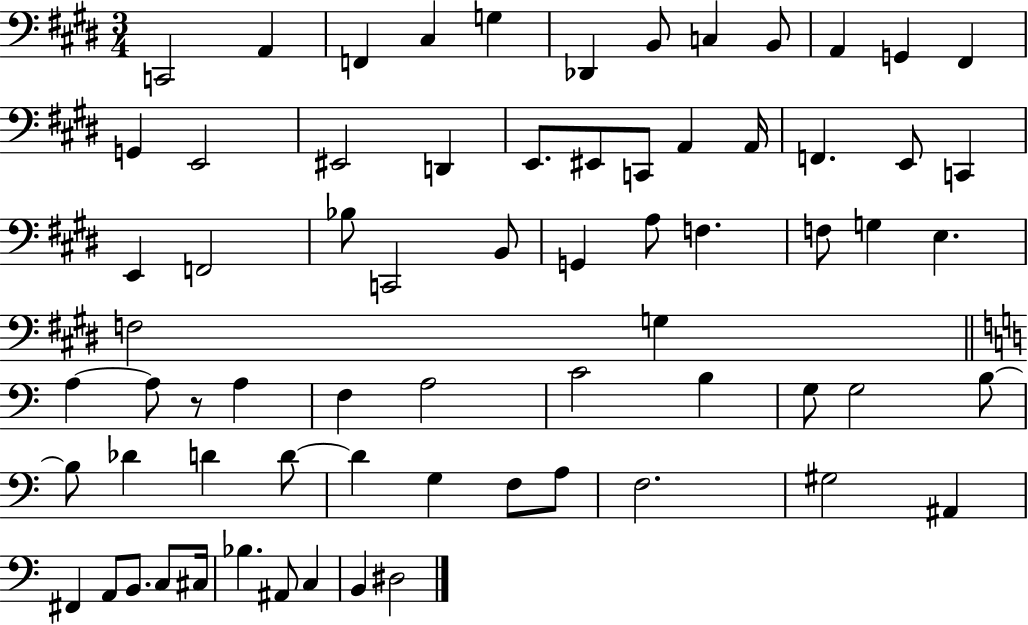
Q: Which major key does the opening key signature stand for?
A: E major